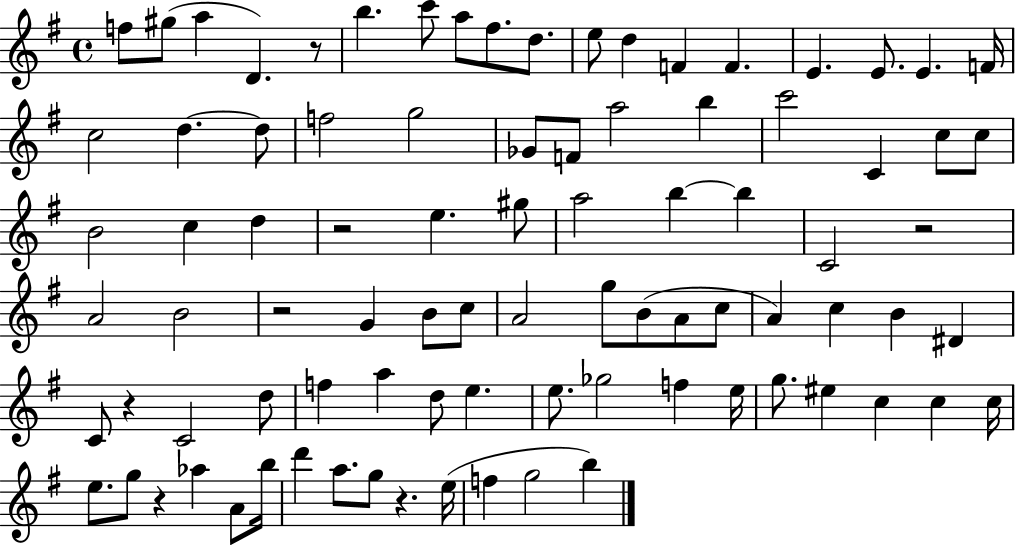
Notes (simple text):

F5/e G#5/e A5/q D4/q. R/e B5/q. C6/e A5/e F#5/e. D5/e. E5/e D5/q F4/q F4/q. E4/q. E4/e. E4/q. F4/s C5/h D5/q. D5/e F5/h G5/h Gb4/e F4/e A5/h B5/q C6/h C4/q C5/e C5/e B4/h C5/q D5/q R/h E5/q. G#5/e A5/h B5/q B5/q C4/h R/h A4/h B4/h R/h G4/q B4/e C5/e A4/h G5/e B4/e A4/e C5/e A4/q C5/q B4/q D#4/q C4/e R/q C4/h D5/e F5/q A5/q D5/e E5/q. E5/e. Gb5/h F5/q E5/s G5/e. E#5/q C5/q C5/q C5/s E5/e. G5/e R/q Ab5/q A4/e B5/s D6/q A5/e. G5/e R/q. E5/s F5/q G5/h B5/q